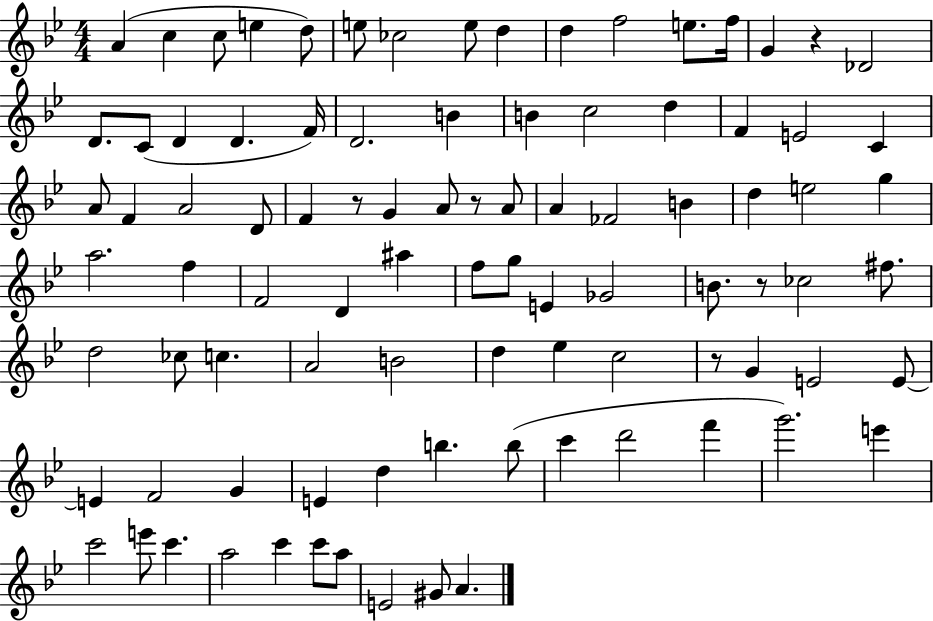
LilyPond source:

{
  \clef treble
  \numericTimeSignature
  \time 4/4
  \key bes \major
  a'4( c''4 c''8 e''4 d''8) | e''8 ces''2 e''8 d''4 | d''4 f''2 e''8. f''16 | g'4 r4 des'2 | \break d'8. c'8( d'4 d'4. f'16) | d'2. b'4 | b'4 c''2 d''4 | f'4 e'2 c'4 | \break a'8 f'4 a'2 d'8 | f'4 r8 g'4 a'8 r8 a'8 | a'4 fes'2 b'4 | d''4 e''2 g''4 | \break a''2. f''4 | f'2 d'4 ais''4 | f''8 g''8 e'4 ges'2 | b'8. r8 ces''2 fis''8. | \break d''2 ces''8 c''4. | a'2 b'2 | d''4 ees''4 c''2 | r8 g'4 e'2 e'8~ | \break e'4 f'2 g'4 | e'4 d''4 b''4. b''8( | c'''4 d'''2 f'''4 | g'''2.) e'''4 | \break c'''2 e'''8 c'''4. | a''2 c'''4 c'''8 a''8 | e'2 gis'8 a'4. | \bar "|."
}